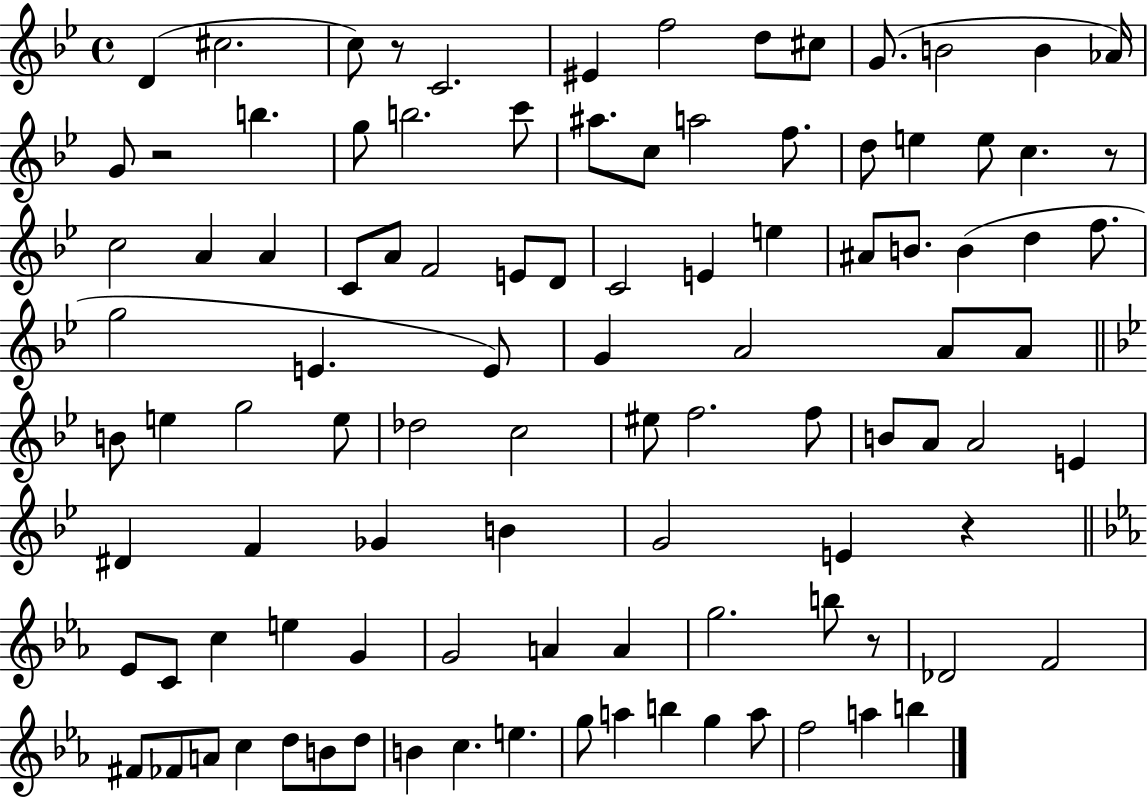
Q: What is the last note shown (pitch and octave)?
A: B5